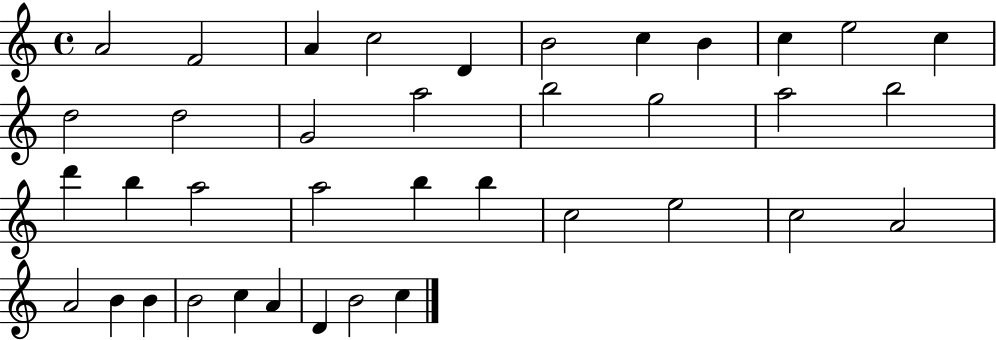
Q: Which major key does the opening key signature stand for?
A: C major